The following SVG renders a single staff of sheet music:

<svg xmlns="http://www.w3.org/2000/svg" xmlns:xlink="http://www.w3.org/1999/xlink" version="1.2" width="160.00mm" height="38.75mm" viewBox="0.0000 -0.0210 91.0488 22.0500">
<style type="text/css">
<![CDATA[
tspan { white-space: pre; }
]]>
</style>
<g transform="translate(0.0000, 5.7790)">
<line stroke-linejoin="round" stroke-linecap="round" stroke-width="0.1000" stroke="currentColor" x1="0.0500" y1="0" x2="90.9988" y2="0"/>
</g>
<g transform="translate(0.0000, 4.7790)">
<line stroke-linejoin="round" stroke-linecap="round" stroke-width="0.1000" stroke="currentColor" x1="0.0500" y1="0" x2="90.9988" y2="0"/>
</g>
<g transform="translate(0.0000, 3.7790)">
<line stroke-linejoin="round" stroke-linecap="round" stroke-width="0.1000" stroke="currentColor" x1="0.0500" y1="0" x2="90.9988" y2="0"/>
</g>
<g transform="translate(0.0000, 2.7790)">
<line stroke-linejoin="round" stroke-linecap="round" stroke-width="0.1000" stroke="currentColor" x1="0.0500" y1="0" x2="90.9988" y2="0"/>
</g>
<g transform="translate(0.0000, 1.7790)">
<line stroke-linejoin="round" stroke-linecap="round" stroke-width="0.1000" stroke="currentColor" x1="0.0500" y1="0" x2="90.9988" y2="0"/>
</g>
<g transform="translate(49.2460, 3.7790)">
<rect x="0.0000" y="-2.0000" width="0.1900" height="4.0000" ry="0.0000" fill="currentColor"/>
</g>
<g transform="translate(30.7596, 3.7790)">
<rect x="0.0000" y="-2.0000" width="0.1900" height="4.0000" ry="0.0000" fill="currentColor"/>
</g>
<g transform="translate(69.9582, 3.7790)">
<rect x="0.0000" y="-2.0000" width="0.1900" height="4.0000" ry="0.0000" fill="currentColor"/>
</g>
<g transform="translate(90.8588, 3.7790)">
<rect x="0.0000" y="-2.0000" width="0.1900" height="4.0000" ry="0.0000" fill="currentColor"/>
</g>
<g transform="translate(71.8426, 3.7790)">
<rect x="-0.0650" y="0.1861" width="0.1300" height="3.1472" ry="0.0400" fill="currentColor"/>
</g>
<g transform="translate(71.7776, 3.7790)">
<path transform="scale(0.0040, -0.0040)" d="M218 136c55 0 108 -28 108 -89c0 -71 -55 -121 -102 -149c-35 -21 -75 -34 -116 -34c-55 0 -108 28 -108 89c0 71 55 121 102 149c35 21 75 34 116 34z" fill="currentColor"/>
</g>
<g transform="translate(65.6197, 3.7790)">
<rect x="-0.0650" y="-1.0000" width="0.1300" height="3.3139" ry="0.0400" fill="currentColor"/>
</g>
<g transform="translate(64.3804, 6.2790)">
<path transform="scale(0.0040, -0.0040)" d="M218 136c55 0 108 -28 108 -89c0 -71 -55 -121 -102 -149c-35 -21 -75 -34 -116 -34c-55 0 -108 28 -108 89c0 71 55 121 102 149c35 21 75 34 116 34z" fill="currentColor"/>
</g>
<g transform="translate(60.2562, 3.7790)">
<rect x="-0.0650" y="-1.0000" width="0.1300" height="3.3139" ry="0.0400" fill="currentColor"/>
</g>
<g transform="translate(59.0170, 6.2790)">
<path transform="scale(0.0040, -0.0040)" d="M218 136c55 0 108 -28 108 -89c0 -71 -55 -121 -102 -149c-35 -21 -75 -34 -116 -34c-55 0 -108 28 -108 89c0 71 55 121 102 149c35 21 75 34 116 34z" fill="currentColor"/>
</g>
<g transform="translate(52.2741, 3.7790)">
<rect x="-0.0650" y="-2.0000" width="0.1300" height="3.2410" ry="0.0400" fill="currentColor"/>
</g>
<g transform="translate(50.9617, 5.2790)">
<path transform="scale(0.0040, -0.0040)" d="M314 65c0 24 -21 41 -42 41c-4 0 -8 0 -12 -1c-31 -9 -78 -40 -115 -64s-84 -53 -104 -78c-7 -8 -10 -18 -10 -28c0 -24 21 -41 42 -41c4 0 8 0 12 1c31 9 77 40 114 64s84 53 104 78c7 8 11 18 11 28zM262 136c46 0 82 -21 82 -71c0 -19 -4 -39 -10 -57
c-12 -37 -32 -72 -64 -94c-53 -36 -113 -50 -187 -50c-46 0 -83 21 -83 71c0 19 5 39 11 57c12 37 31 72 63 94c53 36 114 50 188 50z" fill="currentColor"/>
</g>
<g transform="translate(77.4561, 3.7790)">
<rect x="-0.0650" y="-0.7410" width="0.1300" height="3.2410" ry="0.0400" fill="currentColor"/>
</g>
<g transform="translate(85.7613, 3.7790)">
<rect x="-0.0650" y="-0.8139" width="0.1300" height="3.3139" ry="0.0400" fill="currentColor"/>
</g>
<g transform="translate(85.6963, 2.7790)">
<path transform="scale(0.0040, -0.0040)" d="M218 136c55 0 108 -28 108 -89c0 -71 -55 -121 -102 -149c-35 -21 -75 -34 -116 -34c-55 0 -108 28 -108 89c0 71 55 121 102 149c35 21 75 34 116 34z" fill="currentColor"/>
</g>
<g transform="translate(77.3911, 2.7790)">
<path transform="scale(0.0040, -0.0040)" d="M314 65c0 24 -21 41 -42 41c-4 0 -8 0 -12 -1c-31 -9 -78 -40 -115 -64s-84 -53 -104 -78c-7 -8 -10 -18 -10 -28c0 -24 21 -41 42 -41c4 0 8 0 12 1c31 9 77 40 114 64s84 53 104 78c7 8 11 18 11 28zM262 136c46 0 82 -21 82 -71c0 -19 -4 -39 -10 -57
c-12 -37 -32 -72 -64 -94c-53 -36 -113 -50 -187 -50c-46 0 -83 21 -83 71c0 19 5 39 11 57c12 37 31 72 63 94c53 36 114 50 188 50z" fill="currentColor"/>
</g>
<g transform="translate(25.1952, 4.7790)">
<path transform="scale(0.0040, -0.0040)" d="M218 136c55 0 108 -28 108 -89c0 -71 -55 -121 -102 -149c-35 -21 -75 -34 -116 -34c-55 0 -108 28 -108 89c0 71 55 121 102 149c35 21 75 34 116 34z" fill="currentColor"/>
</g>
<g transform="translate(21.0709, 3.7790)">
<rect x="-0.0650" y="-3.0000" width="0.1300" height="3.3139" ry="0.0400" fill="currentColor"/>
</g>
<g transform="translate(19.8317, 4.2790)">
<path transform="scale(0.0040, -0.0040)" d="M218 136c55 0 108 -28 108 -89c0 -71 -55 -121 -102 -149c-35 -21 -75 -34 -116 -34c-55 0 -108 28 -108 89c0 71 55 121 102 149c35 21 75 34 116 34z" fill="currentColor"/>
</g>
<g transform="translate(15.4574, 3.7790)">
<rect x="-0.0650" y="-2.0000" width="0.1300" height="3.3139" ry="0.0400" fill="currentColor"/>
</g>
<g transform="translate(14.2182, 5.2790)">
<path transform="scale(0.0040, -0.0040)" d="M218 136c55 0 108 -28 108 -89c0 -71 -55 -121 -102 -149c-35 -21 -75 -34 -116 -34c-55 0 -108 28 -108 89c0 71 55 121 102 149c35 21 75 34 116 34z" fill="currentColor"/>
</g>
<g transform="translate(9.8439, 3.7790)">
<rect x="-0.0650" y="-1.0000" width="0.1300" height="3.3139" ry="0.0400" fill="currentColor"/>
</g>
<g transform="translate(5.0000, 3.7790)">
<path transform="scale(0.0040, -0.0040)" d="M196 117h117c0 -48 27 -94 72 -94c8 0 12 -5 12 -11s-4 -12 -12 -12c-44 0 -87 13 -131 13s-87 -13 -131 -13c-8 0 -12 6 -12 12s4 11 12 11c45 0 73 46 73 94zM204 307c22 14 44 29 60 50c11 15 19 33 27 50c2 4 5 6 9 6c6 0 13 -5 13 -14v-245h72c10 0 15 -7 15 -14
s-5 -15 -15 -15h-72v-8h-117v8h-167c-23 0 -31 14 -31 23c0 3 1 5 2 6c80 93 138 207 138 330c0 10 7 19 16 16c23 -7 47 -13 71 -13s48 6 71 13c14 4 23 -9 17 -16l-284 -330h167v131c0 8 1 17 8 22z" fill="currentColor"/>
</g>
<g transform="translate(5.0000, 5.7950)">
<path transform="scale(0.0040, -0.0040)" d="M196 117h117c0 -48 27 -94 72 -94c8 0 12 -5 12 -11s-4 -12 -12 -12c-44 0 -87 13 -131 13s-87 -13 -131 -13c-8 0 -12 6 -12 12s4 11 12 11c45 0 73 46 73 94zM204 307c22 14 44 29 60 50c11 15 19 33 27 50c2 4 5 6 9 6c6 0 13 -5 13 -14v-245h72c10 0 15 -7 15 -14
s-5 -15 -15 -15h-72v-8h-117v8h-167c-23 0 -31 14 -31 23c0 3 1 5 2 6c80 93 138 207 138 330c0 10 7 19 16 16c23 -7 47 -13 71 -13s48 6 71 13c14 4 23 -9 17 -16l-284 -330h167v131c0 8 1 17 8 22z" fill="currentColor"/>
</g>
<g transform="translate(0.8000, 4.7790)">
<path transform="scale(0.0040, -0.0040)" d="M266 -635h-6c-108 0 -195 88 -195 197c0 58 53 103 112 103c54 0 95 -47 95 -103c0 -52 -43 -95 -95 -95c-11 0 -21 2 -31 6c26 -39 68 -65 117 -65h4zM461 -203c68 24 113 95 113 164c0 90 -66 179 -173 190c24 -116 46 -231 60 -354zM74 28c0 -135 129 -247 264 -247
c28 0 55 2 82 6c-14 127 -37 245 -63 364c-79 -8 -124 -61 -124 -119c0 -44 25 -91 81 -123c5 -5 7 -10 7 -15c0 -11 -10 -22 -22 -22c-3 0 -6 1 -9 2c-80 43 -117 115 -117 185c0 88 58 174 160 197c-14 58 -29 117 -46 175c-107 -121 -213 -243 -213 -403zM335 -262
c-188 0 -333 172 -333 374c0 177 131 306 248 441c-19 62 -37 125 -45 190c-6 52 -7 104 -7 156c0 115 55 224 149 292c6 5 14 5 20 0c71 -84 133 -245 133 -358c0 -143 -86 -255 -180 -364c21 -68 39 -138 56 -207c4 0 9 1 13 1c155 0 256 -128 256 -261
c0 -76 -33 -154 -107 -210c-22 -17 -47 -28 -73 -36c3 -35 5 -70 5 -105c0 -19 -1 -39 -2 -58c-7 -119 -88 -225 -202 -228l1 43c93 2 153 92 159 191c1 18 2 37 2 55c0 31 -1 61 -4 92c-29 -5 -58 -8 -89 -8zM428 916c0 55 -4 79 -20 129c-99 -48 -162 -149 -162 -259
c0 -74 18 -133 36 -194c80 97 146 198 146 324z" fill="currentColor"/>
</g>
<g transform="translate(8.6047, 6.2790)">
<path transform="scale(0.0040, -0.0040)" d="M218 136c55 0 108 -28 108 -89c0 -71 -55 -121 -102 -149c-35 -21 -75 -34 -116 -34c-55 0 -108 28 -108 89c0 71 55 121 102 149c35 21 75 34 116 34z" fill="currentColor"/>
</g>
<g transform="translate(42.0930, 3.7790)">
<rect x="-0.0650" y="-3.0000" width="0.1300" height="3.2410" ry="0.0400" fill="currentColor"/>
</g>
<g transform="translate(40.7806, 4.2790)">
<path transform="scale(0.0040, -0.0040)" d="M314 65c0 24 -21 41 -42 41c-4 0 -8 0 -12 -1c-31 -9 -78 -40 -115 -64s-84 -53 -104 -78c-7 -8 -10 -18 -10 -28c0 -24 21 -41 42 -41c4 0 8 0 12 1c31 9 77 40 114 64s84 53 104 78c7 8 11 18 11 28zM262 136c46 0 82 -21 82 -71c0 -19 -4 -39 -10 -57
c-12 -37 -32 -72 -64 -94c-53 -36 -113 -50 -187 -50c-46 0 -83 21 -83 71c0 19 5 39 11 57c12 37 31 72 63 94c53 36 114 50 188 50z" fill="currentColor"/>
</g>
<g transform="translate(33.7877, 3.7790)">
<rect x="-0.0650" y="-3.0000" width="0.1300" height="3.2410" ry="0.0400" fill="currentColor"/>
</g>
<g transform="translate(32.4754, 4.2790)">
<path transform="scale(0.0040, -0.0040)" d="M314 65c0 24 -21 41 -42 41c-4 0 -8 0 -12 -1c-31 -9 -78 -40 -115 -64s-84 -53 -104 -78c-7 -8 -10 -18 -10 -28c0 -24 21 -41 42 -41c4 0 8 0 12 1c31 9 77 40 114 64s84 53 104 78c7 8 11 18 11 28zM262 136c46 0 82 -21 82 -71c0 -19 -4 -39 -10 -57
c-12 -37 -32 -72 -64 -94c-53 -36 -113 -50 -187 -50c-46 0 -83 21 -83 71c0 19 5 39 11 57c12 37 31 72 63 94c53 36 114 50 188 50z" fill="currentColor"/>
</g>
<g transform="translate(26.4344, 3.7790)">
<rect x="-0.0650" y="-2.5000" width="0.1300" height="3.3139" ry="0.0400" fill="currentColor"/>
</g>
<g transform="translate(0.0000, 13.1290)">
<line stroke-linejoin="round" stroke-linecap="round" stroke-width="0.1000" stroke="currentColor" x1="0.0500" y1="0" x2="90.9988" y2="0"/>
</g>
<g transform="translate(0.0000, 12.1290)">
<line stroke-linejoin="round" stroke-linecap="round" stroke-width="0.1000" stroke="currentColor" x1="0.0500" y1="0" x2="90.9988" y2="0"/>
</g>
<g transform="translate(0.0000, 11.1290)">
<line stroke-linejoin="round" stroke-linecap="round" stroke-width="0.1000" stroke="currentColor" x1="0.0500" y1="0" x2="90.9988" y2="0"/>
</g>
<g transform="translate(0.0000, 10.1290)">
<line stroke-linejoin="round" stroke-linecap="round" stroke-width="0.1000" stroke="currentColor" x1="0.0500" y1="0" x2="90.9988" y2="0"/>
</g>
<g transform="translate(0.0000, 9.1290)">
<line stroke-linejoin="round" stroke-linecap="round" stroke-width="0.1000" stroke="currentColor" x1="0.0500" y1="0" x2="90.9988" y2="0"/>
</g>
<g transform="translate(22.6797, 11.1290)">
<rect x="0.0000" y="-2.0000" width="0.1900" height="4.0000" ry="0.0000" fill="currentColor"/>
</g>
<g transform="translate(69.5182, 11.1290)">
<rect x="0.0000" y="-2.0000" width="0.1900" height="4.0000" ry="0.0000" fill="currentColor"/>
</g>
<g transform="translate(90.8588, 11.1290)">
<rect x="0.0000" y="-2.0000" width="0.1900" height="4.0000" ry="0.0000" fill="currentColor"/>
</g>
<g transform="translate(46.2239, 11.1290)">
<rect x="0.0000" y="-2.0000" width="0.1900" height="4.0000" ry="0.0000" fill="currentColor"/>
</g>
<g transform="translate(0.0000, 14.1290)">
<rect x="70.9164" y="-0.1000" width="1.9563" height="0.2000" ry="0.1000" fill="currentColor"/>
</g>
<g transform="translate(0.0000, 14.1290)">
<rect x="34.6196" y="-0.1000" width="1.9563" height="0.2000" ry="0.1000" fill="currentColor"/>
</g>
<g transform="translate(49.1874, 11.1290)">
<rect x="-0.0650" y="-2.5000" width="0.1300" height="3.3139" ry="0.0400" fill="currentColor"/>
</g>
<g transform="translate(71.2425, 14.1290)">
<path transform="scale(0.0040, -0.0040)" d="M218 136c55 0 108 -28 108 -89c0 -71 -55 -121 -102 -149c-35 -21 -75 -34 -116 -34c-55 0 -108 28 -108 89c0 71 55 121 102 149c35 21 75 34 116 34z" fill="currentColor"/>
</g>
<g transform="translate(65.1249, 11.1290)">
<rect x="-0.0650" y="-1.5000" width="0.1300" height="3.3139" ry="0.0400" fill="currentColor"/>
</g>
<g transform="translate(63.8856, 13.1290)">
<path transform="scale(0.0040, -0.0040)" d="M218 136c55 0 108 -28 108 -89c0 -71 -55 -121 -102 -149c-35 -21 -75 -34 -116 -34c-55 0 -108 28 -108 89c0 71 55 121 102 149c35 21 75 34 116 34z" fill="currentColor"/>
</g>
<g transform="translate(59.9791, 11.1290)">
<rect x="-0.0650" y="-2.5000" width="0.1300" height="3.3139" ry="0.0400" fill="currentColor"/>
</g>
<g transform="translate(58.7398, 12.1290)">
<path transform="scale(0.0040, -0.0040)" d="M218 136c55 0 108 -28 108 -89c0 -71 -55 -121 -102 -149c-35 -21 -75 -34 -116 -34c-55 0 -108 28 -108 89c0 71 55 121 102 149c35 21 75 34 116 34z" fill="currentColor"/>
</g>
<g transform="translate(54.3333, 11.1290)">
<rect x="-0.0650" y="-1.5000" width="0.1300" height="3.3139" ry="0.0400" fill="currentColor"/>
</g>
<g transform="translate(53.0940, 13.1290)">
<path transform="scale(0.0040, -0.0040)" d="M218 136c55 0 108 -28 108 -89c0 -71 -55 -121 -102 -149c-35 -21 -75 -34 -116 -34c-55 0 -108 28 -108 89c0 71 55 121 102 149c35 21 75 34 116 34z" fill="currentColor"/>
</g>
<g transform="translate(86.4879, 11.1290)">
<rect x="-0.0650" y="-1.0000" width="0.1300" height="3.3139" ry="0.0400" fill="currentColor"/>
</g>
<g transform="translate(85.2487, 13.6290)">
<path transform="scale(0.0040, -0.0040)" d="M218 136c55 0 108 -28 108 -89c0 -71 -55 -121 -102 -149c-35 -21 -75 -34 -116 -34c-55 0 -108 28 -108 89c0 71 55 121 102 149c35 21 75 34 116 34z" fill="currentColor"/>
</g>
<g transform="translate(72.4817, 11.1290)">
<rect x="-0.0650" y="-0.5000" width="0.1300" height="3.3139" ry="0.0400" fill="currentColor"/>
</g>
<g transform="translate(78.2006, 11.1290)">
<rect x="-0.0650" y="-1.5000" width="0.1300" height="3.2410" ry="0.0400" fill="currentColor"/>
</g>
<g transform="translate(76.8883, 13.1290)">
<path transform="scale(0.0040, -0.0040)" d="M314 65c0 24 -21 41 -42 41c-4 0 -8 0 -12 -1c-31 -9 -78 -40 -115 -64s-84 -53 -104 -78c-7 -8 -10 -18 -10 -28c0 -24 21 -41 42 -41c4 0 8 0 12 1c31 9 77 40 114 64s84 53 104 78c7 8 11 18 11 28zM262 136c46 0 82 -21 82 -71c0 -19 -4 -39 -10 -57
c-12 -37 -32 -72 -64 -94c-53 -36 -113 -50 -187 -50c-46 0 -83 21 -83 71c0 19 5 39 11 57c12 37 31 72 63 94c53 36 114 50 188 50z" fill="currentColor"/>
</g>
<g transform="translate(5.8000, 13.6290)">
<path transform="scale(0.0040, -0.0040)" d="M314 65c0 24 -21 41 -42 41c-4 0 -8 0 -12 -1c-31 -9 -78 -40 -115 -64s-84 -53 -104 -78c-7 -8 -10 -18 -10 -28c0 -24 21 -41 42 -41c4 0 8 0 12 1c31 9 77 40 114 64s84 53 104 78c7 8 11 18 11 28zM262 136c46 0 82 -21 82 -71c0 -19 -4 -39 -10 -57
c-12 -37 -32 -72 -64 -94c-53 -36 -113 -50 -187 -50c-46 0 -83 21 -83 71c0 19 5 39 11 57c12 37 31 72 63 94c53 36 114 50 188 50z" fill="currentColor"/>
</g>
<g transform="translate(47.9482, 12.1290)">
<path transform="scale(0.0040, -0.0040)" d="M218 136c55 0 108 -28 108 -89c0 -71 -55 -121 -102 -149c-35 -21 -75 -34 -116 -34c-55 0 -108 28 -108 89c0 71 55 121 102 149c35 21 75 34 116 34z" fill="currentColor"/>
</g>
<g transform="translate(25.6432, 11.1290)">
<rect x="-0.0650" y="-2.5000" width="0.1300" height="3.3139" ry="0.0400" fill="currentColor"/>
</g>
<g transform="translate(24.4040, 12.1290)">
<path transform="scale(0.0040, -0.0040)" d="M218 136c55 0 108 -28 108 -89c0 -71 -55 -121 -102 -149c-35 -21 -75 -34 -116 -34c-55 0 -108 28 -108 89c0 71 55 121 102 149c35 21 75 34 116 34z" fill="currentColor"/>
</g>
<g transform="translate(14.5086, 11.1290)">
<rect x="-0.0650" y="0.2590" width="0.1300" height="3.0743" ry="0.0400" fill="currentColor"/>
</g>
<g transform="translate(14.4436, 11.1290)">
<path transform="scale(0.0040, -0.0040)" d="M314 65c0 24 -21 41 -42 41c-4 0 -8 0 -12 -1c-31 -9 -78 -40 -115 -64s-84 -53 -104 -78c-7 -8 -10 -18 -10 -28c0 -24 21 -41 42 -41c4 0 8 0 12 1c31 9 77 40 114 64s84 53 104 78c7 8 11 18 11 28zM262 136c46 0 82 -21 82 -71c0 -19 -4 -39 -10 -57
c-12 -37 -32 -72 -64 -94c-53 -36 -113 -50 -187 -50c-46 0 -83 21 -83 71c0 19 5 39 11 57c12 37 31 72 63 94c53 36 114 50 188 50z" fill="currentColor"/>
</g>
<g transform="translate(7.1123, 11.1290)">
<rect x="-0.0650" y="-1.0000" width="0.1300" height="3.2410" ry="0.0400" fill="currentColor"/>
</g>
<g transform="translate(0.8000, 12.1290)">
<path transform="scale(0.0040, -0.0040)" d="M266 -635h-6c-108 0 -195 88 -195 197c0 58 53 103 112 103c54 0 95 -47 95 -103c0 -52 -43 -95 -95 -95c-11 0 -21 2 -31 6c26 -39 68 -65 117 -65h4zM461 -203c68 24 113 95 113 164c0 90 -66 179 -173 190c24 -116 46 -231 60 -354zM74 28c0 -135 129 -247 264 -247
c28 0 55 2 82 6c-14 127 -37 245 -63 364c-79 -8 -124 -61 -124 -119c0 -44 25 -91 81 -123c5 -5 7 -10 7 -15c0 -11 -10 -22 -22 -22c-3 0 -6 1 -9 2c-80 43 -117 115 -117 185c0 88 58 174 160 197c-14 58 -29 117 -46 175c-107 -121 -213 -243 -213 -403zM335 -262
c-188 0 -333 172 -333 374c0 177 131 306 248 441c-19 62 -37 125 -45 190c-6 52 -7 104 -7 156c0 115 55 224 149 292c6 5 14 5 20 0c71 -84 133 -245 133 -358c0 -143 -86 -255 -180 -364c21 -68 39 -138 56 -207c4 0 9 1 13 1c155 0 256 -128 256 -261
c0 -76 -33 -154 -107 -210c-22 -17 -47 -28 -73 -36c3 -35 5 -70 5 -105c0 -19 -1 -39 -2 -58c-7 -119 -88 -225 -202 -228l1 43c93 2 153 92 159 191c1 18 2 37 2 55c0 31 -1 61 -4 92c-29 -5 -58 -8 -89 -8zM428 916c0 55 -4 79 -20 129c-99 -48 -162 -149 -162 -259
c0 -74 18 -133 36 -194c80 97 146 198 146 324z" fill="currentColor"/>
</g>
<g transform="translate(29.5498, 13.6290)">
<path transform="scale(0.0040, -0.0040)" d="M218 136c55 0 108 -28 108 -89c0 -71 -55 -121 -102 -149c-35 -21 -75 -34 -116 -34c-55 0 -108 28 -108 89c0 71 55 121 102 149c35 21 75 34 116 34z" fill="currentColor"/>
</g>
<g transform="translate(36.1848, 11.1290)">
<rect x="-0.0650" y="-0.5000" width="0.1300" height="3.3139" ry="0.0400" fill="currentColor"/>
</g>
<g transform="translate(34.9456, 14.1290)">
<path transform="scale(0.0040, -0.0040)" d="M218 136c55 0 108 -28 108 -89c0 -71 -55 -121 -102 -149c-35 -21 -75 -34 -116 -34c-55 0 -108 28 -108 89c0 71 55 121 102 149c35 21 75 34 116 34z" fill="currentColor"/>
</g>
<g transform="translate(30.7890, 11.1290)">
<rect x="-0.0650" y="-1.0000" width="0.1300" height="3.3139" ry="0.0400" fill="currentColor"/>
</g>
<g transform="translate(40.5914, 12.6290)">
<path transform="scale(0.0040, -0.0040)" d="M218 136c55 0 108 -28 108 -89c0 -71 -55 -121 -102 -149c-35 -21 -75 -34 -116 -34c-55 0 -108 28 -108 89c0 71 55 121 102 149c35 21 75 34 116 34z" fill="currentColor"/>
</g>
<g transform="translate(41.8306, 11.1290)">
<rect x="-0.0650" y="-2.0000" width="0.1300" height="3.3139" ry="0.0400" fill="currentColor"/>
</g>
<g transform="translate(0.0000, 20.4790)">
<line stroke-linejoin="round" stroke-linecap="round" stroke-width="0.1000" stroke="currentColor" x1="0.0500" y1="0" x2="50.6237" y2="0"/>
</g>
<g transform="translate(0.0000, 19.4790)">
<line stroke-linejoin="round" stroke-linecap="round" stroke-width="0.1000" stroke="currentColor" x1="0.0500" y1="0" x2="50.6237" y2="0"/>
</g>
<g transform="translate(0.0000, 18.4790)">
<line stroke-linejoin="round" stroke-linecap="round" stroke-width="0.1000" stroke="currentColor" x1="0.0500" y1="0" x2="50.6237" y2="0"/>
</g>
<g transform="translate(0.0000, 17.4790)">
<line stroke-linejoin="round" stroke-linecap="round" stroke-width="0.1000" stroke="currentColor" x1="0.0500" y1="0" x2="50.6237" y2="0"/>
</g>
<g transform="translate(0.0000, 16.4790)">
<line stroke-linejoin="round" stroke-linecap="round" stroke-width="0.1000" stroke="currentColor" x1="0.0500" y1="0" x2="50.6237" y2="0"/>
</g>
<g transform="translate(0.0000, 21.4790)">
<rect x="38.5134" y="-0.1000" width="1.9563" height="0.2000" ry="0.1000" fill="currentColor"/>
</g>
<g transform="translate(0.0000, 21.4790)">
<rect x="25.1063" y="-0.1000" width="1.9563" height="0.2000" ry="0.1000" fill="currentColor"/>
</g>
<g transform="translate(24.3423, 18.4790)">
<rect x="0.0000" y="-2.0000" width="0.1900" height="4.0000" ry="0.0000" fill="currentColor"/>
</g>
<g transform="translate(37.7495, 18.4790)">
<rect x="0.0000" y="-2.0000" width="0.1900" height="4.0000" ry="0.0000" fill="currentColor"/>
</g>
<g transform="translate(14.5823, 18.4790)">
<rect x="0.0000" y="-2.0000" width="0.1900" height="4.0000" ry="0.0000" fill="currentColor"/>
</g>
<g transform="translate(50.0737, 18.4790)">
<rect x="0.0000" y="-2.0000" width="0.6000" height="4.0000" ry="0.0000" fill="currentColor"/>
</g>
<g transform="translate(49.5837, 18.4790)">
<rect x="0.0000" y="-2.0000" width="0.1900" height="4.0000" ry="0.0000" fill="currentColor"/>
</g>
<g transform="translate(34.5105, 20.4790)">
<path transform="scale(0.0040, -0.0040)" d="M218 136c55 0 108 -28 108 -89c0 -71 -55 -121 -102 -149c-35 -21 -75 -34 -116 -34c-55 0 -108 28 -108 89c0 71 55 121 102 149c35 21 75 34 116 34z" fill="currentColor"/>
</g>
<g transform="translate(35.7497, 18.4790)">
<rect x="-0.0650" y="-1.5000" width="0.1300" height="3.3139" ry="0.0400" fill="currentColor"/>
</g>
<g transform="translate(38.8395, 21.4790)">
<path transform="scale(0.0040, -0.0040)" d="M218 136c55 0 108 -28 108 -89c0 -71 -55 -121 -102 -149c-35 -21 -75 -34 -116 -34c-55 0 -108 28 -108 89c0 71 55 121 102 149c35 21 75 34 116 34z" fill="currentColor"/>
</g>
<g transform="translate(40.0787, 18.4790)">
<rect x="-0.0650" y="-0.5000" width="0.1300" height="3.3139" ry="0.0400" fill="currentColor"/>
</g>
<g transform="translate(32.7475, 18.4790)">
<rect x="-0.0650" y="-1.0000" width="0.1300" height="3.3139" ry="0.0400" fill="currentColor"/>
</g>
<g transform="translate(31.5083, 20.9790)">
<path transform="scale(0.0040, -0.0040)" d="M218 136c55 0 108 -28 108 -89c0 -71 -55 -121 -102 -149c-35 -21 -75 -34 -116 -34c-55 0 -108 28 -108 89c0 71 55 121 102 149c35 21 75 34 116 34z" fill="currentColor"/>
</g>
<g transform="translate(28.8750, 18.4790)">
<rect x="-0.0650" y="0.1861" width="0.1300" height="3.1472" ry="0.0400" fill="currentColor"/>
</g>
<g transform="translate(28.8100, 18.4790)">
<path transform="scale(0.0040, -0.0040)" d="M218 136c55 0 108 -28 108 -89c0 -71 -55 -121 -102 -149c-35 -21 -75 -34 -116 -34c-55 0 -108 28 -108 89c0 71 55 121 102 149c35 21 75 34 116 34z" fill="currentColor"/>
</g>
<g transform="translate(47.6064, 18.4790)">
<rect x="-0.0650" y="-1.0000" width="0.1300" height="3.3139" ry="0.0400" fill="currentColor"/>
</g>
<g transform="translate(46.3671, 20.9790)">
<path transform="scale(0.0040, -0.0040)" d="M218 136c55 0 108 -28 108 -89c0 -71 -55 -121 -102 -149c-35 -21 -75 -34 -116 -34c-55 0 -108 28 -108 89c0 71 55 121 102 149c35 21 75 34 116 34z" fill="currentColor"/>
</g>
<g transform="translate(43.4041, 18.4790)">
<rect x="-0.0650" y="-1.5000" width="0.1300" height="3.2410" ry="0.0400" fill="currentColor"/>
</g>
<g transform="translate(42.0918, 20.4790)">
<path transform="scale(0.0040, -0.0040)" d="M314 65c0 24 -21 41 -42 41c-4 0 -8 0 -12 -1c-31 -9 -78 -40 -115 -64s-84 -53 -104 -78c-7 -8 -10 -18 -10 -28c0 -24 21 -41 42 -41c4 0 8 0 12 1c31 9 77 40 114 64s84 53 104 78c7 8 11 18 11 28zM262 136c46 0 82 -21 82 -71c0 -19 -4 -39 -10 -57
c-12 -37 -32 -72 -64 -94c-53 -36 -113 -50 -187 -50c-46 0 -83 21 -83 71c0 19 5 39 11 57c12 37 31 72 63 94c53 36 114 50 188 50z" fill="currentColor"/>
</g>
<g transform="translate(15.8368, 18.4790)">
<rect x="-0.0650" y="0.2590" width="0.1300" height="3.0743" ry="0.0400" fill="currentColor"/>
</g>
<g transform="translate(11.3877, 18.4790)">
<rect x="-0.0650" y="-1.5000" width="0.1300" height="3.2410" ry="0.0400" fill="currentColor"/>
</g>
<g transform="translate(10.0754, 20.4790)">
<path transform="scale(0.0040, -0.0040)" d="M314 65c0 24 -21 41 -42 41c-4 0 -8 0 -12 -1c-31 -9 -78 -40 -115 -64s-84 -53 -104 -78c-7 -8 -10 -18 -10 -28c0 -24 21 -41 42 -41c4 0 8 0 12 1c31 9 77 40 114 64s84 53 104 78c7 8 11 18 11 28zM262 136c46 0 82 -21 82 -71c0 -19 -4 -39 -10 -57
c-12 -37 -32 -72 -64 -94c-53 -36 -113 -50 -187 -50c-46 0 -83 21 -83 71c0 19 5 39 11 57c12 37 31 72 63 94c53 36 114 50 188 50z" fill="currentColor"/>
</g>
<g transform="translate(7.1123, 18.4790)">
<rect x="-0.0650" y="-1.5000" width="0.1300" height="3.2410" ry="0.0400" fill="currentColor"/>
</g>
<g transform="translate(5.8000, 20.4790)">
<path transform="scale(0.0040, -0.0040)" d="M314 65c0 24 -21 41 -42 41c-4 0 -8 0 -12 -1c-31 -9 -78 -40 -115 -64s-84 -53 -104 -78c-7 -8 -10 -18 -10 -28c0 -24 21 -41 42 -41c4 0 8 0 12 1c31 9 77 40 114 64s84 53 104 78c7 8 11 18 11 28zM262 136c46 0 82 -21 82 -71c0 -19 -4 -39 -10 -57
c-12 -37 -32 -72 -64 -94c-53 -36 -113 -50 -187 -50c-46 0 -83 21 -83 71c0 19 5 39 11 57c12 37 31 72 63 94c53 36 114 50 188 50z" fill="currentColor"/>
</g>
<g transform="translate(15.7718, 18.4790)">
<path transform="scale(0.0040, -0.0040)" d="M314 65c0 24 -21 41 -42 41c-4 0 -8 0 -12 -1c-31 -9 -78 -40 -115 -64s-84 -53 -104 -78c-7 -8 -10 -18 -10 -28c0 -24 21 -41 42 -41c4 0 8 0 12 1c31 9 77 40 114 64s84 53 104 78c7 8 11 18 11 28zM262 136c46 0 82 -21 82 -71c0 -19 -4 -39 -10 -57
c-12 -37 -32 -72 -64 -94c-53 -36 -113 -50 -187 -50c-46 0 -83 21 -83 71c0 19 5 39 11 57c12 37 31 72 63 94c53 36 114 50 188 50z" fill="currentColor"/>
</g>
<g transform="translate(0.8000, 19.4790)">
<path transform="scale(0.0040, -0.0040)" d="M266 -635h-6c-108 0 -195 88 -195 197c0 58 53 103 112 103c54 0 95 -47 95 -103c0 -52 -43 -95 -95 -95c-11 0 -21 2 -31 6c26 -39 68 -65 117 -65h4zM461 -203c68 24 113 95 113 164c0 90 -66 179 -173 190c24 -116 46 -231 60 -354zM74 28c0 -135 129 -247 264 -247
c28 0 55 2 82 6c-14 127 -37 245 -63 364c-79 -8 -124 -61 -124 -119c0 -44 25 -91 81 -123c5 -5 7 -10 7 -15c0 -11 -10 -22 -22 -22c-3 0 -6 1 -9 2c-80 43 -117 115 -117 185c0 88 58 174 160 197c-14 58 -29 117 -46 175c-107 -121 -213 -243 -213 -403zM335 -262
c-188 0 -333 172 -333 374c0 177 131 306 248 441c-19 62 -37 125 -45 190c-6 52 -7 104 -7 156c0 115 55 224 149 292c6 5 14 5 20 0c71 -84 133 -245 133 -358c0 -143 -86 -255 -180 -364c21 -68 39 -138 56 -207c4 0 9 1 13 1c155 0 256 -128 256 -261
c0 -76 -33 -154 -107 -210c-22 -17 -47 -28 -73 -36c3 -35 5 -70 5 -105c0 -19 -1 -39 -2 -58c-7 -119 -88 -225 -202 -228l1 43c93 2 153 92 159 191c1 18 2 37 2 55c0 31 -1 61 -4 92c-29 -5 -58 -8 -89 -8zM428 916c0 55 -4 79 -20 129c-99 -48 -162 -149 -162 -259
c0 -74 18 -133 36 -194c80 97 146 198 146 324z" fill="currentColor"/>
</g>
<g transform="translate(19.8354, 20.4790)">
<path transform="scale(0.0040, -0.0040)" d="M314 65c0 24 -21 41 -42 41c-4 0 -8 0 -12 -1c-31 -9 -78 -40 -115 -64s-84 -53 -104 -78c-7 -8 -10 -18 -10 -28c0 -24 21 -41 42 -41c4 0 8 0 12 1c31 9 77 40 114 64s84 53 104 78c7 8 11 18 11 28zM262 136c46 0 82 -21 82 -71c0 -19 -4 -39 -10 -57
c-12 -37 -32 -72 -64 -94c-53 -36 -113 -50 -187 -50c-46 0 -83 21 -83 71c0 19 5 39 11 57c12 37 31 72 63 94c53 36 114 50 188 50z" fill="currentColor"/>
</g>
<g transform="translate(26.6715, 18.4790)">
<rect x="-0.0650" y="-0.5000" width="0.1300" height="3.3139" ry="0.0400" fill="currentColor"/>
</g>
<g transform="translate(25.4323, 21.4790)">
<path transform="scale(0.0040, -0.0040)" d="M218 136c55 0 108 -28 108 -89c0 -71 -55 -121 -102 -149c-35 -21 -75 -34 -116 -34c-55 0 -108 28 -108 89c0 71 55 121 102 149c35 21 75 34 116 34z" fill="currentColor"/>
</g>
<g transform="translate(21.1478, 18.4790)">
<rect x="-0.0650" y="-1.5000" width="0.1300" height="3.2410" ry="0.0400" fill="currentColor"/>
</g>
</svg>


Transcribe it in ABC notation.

X:1
T:
M:4/4
L:1/8
K:C
D2 F2 A2 G2 | A4 A4 | F4 D2 D2 | B2 d4 d2 |
D4 B4 | G2 D2 C2 F2 | G2 E2 G2 E2 | C2 E4 D2 |
E4 E4 | B4 E4 | C2 B2 D2 E2 | C2 E4 D2 |]